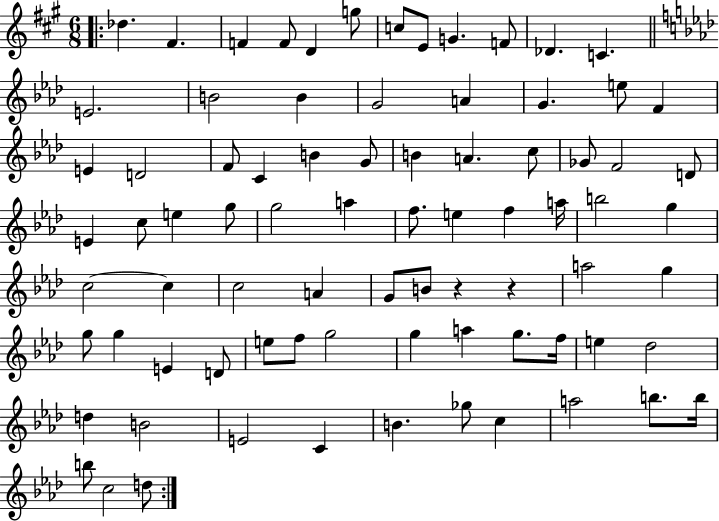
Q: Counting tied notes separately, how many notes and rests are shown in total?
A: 80